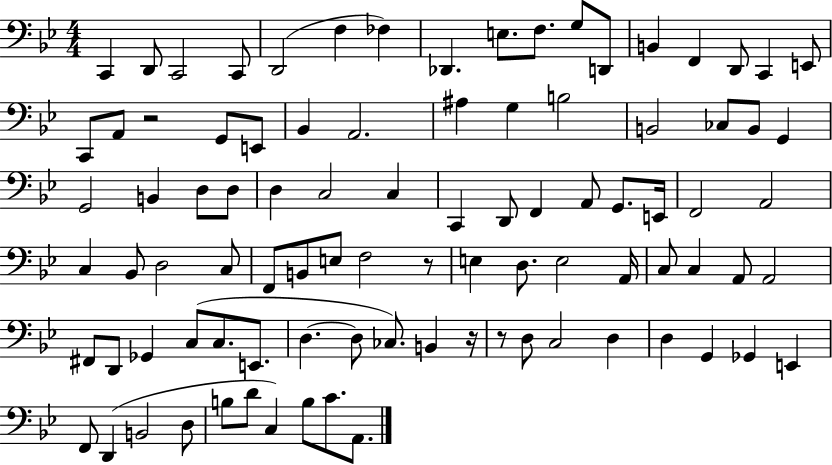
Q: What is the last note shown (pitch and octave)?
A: A2